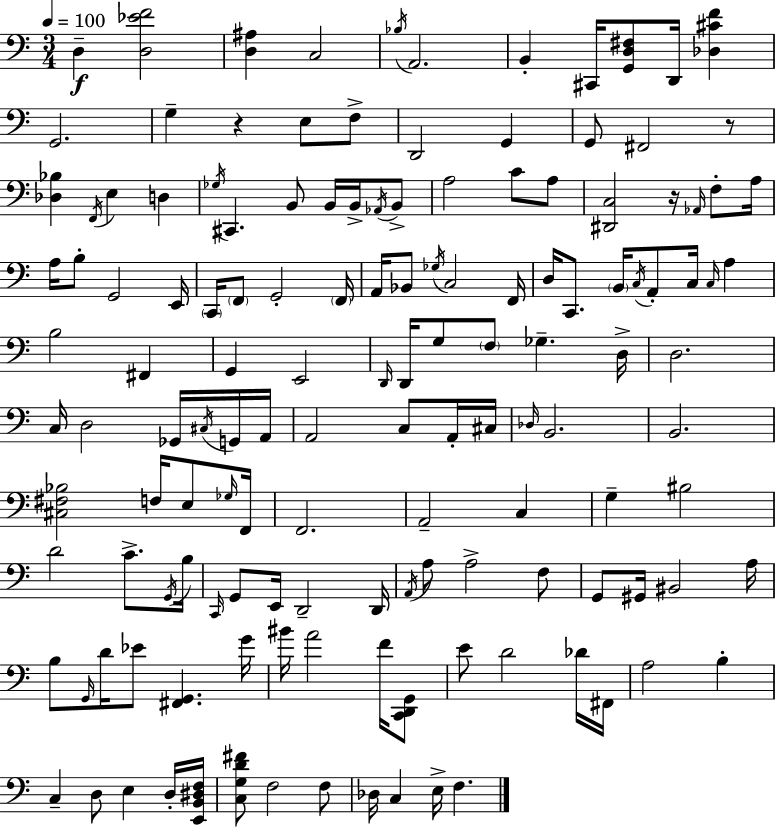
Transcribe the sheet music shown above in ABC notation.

X:1
T:
M:3/4
L:1/8
Q:1/4=100
K:Am clef=bass
!f!!tenuto!D,2 [D,_EF]4 | [D,^A,]2 C,4 | {/_B,/2} A,,6 | .B,,2 ^C,,/2 [G,,D,^F,] D,,/2 [_D,^C=F]2 |
G,,6 | !tenuto!G,2 z2 E, !accent!F, | D,,4 G,,2 | G,, ^F,,4 z |
[_D,_B,]2 {/F,,/2} E,2 =D,2 | {/_G,/2} ^C,,3 B,, B,,/2 !accent!B,,/2 {/_A,,/2} !accent!B,, | A,4 C A, | [^D,,C,]4 z/2 {_A,,/2} .F, =A,/2 |
A,/2 .B, G,,4 E,,/2 | C,,/2 F,, .G,,4 F,,/2 | A,,/2 _B,, {/_G,/2} C,4 F,,/2 | D,/2 C,,3/2 B,,/2 {/C,/2} .A,, C,/2 {C,/2} A,2 |
B,4 ^F,,2 | G,,2 E,,4 | {D,,/2} D,,/2 G, F, !tenuto!_G,3 !accent!D,/2 | D,6 |
C,/2 D,4 _G,,/2 {/^C,/2} =G,,/2 A,,/2 | A,,4 C, .A,,/2 ^C,/2 | {_D,/2} B,,6 | B,,6 |
[^C,^F,_B,]4 =F,/2 E, {_G,/2} =F,,/2 | F,,6 | !tenuto!A,,4 C,2 | !tenuto!G,2 ^B,4 |
D4 !accent!C3/2 {/G,,/2} B,/2 | {C,,/2} G,, E,,/2 !tenuto!D,,4 D,,/2 | {/A,,/2} A, !accent!A,4 F, | G,, ^G,,/2 ^B,,4 A,/2 |
B, {G,,/2} D/2 _E [^F,,G,,]3 G/2 | ^B/2 A4 F/2 [C,,D,,G,,] | E D4 _D/2 ^F,,/2 | A,4 .B,2 |
!tenuto!C,2 D, E,2 .D,/2 [E,,B,,^D,F,]/2 | [C,G,D^F] =F,4 =F, | _D,/2 C,2 !accent!E,/2 F,3 |]